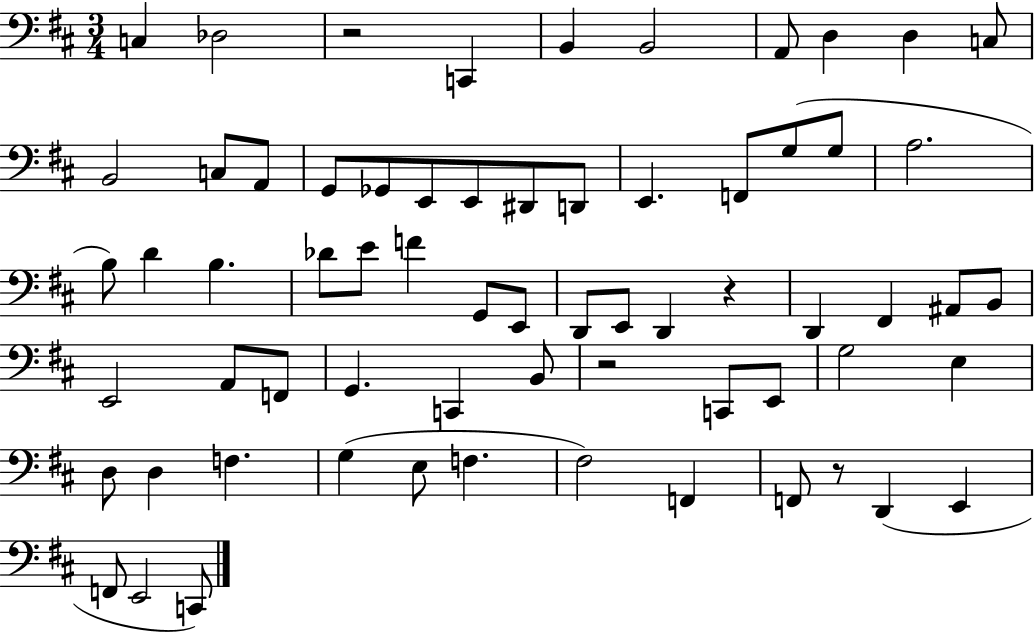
X:1
T:
M:3/4
L:1/8
K:D clef=bass
=C,2 _D,4 | z4 =C,,2 | B,,2 B,,4 | A,, D,2 D,2 =C, |
B,,4 =C, A,, | G,, _G,, E,, E,, ^D,, =D,, | E,,3 =F,, (G, G, | A,6 |
B,) D2 B,3 | _D E =F2 G,, E,, | D,, E,, D,,2 z2 | D,,2 F,,2 ^A,, B,, |
E,,4 A,, =F,, | G,,3 =C,,2 B,, | z4 =C,, E,, | G,4 E,2 |
D, D,2 =F,3 | (G,2 E, =F,3 | F,4) =F,,2 | =F,, z (D,,2 E,,2 |
=F,, E,,4 =C,,) |]